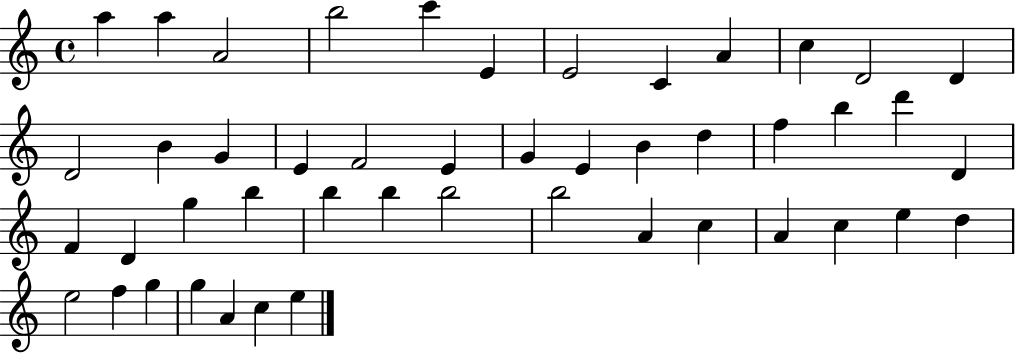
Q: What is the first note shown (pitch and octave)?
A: A5